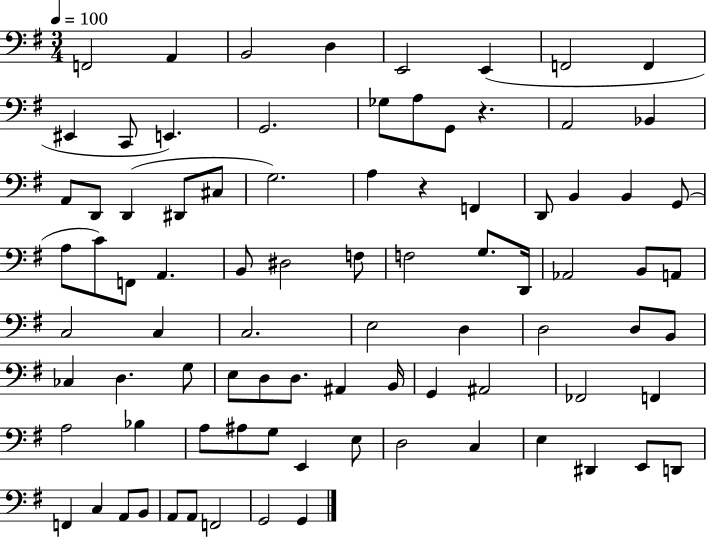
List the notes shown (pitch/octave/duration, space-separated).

F2/h A2/q B2/h D3/q E2/h E2/q F2/h F2/q E#2/q C2/e E2/q. G2/h. Gb3/e A3/e G2/e R/q. A2/h Bb2/q A2/e D2/e D2/q D#2/e C#3/e G3/h. A3/q R/q F2/q D2/e B2/q B2/q G2/e A3/e C4/e F2/e A2/q. B2/e D#3/h F3/e F3/h G3/e. D2/s Ab2/h B2/e A2/e C3/h C3/q C3/h. E3/h D3/q D3/h D3/e B2/e Cb3/q D3/q. G3/e E3/e D3/e D3/e. A#2/q B2/s G2/q A#2/h Fb2/h F2/q A3/h Bb3/q A3/e A#3/e G3/e E2/q E3/e D3/h C3/q E3/q D#2/q E2/e D2/e F2/q C3/q A2/e B2/e A2/e A2/e F2/h G2/h G2/q